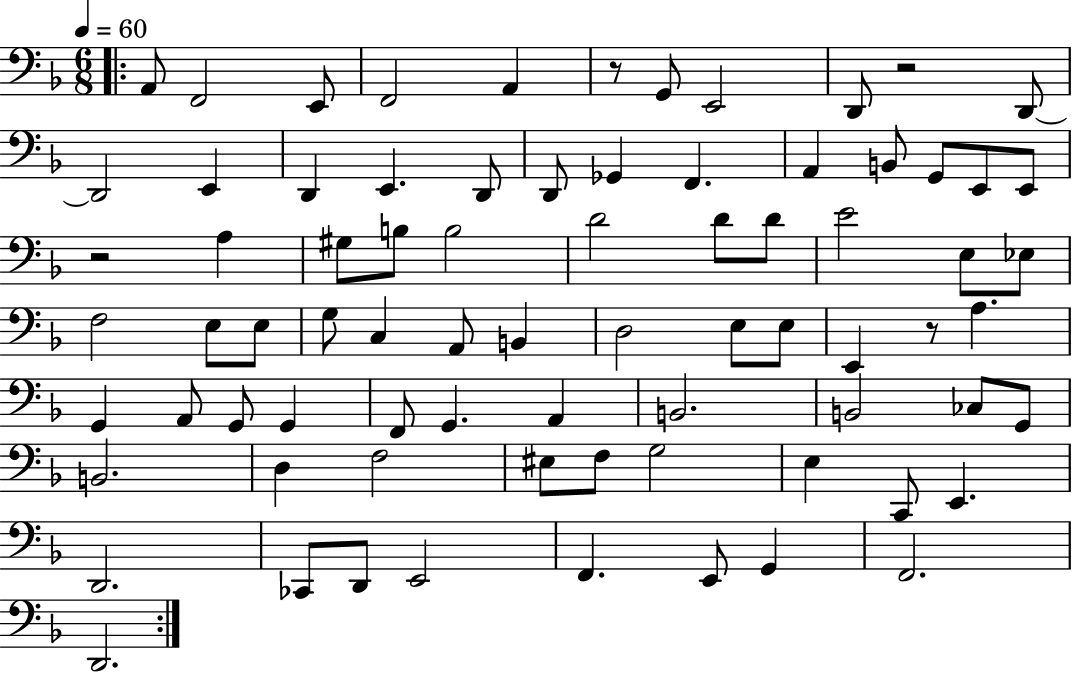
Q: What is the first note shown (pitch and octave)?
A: A2